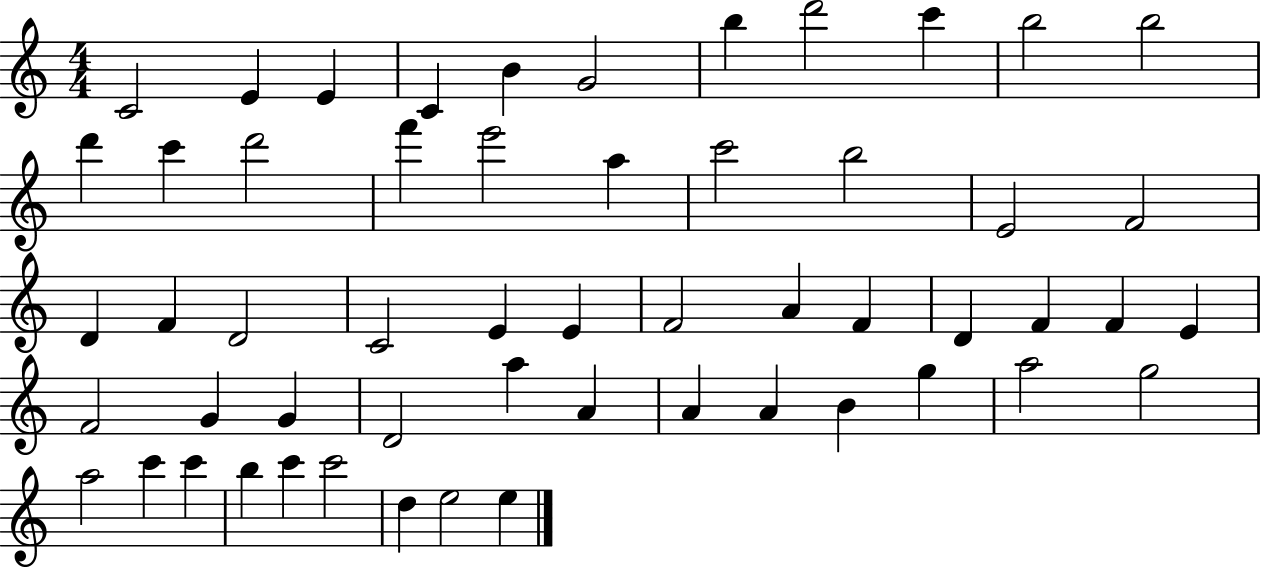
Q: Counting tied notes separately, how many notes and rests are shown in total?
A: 55